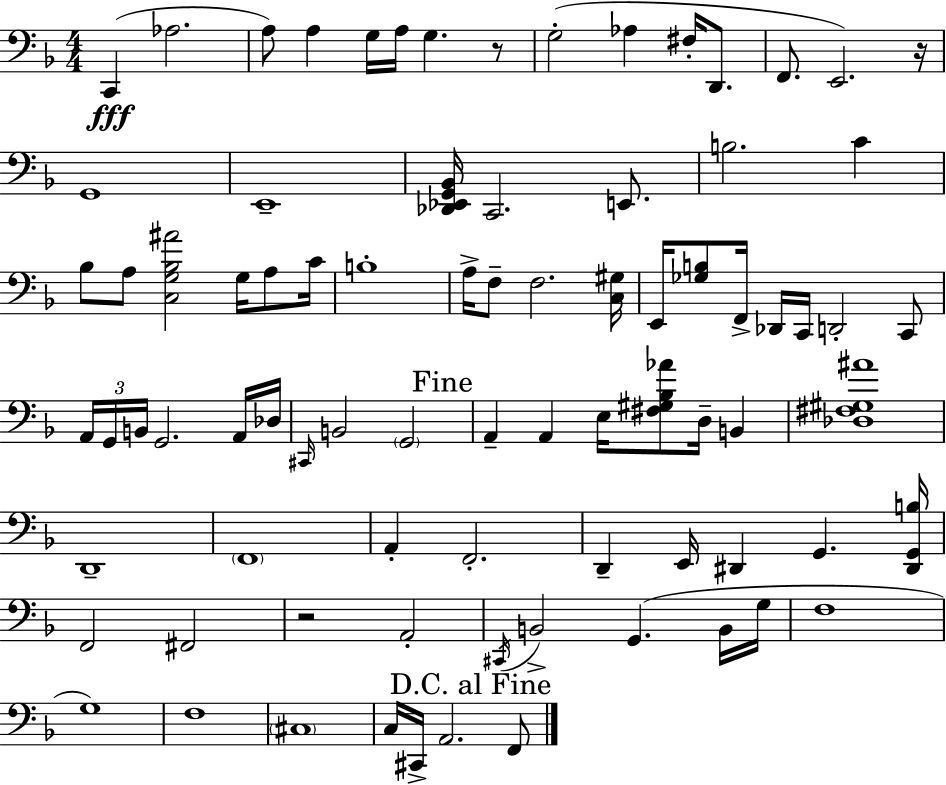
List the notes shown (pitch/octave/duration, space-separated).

C2/q Ab3/h. A3/e A3/q G3/s A3/s G3/q. R/e G3/h Ab3/q F#3/s D2/e. F2/e. E2/h. R/s G2/w E2/w [Db2,Eb2,G2,Bb2]/s C2/h. E2/e. B3/h. C4/q Bb3/e A3/e [C3,G3,Bb3,A#4]/h G3/s A3/e C4/s B3/w A3/s F3/e F3/h. [C3,G#3]/s E2/s [Gb3,B3]/e F2/s Db2/s C2/s D2/h C2/e 3(A2/s G2/s B2/s) G2/h. A2/s Db3/s {C#2/s} B2/h G2/h A2/q A2/q E3/s [F#3,G#3,Bb3,Ab4]/e D3/s B2/q [Db3,F#3,G#3,A#4]/w D2/w F2/w A2/q F2/h. D2/q E2/s D#2/q G2/q. [D#2,G2,B3]/s F2/h F#2/h R/h A2/h {C#2/s} B2/h G2/q. B2/s G3/s F3/w G3/w F3/w C#3/w C3/s C#2/s A2/h. F2/e